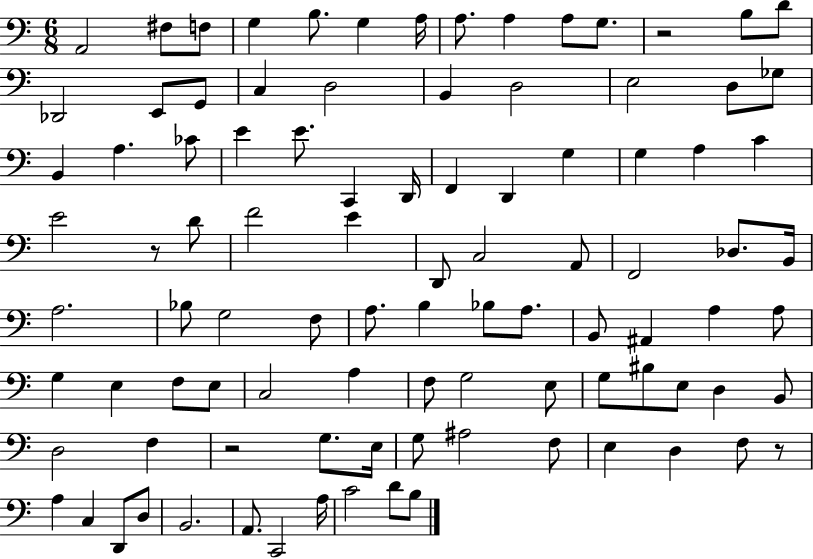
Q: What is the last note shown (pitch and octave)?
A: B3